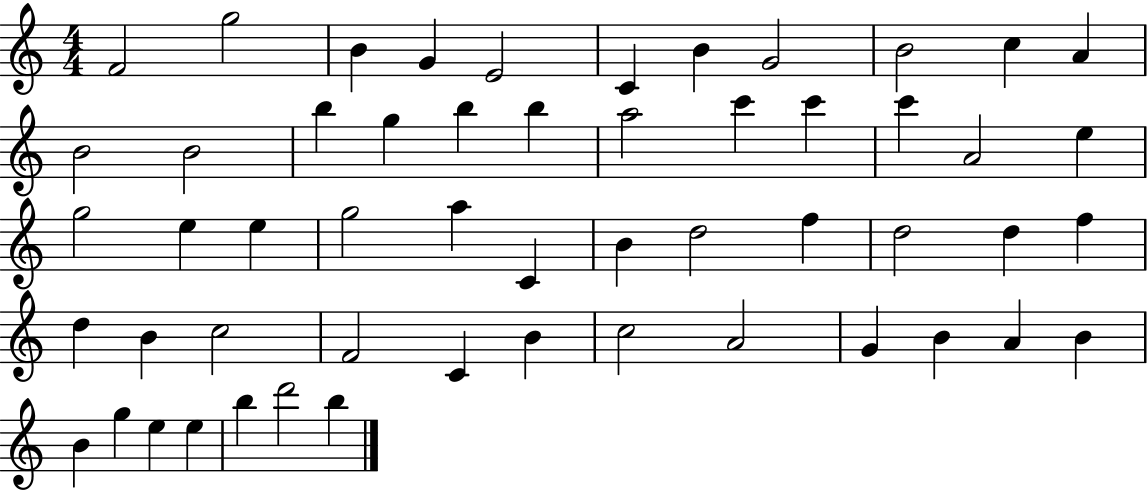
F4/h G5/h B4/q G4/q E4/h C4/q B4/q G4/h B4/h C5/q A4/q B4/h B4/h B5/q G5/q B5/q B5/q A5/h C6/q C6/q C6/q A4/h E5/q G5/h E5/q E5/q G5/h A5/q C4/q B4/q D5/h F5/q D5/h D5/q F5/q D5/q B4/q C5/h F4/h C4/q B4/q C5/h A4/h G4/q B4/q A4/q B4/q B4/q G5/q E5/q E5/q B5/q D6/h B5/q